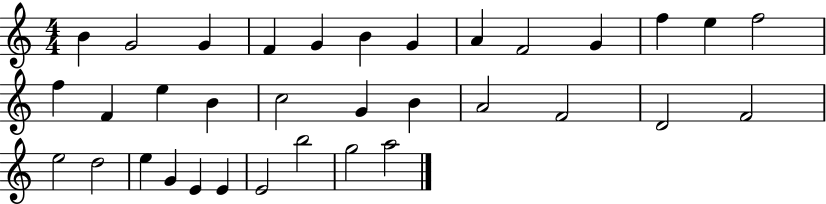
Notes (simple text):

B4/q G4/h G4/q F4/q G4/q B4/q G4/q A4/q F4/h G4/q F5/q E5/q F5/h F5/q F4/q E5/q B4/q C5/h G4/q B4/q A4/h F4/h D4/h F4/h E5/h D5/h E5/q G4/q E4/q E4/q E4/h B5/h G5/h A5/h